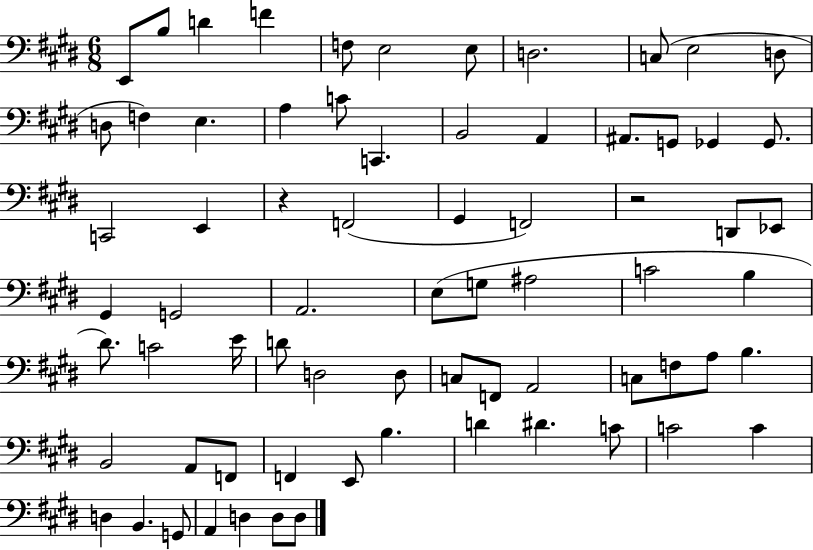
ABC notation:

X:1
T:
M:6/8
L:1/8
K:E clef=bass
E,, B, =D2 =F2 | =F, E,4 E, | =D,6 | (=C, E,4 =D, |
=D, =F,2) E,3 | A,2 =C =C,,3 | B,,4 A,,2 | ^A,,3/2 =G,, _G,,2 _G,,3/2 |
=C,,4 E,,2 | z2 (=F,,4 | G,,2 =F,,4) | z4 =D,, _E,, |
G,,2 =G,,4 | A,,6 | (E, =G, ^A,4 | =C4 B,2 |
D3/2) =C4 E/2 | =D =D,4 =D, | =C, =F,, A,,4 | =C, =F, A, B,3 |
B,,4 A,, =F,, | =F,,2 E,, B,3 | =D2 ^D3 =C | =C4 =C2 |
=D,2 B,,3 =G,, | A,,2 =D,2 =D, =D, |]